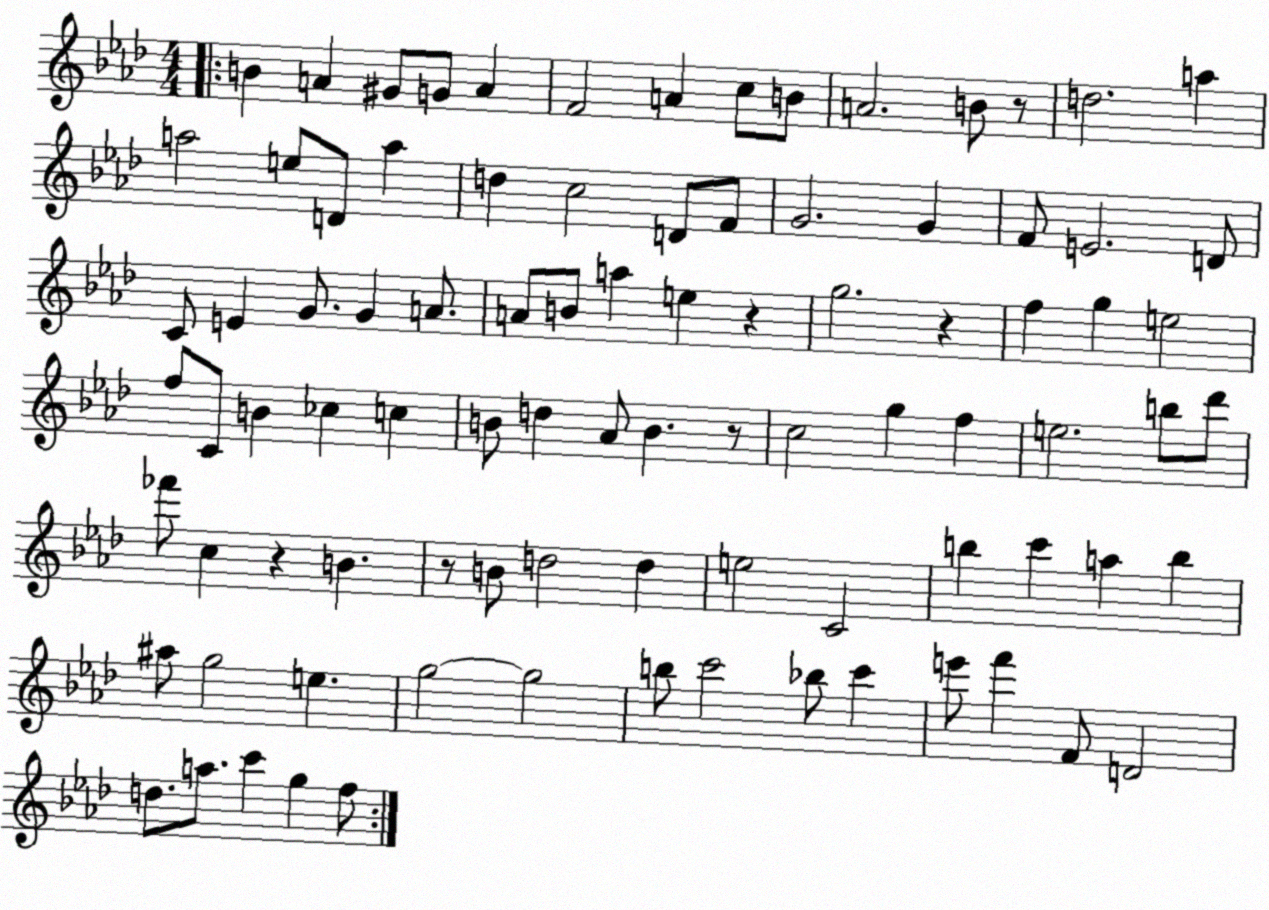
X:1
T:
M:4/4
L:1/8
K:Ab
|: =B2 =A2 ^G =G =A2 | F4 =A2 c =B | =A6 =B z | =d6 =a2 |
=a4 =e =D =a2 | =d2 c4 =D F | G6 G2 | F =E6 =D |
C =E2 G3/2 G2 =A3/2 | =A =B =a2 =e2 z2 | g6 z2 | f2 g2 =e4 |
f C =B2 _c2 =c2 | =B =d2 A =B3 z | c4 g2 f2 | =e6 =b d' |
_f' c2 z2 =B3 | z =B =d4 =d2 | =e4 C4 | =b2 c'2 =a2 =b2 |
^a g4 =e3 | g4- g4 | =b c'4 _b c'2 | =e' f'2 F =D4 |
=d3/2 =a3/2 c'2 g2 f :|